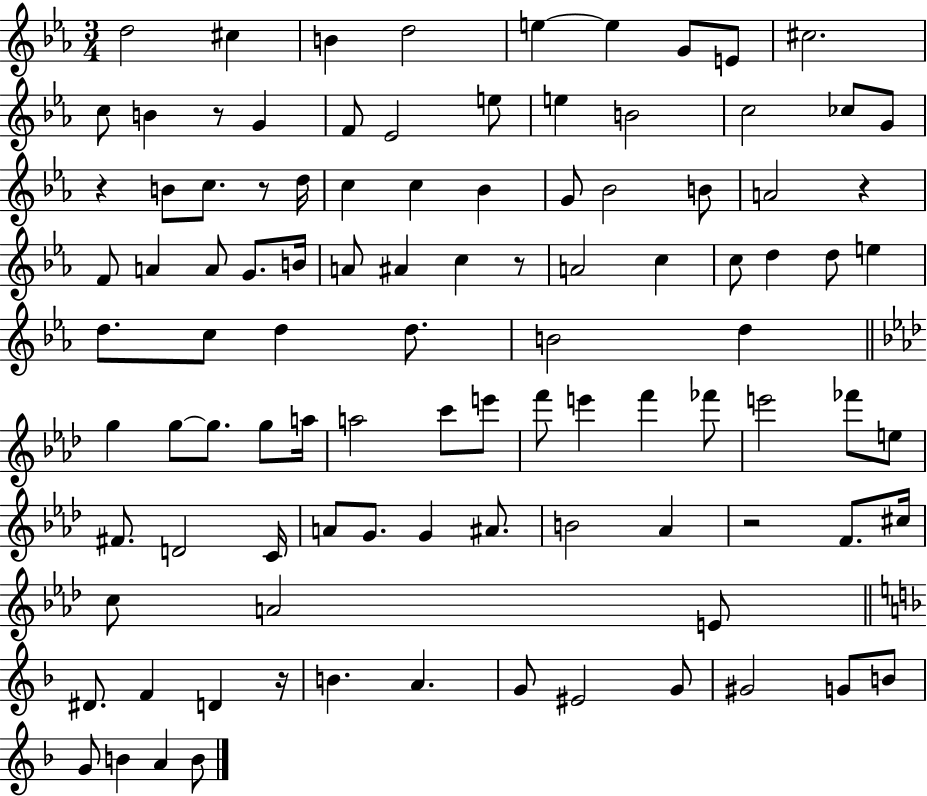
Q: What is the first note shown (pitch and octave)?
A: D5